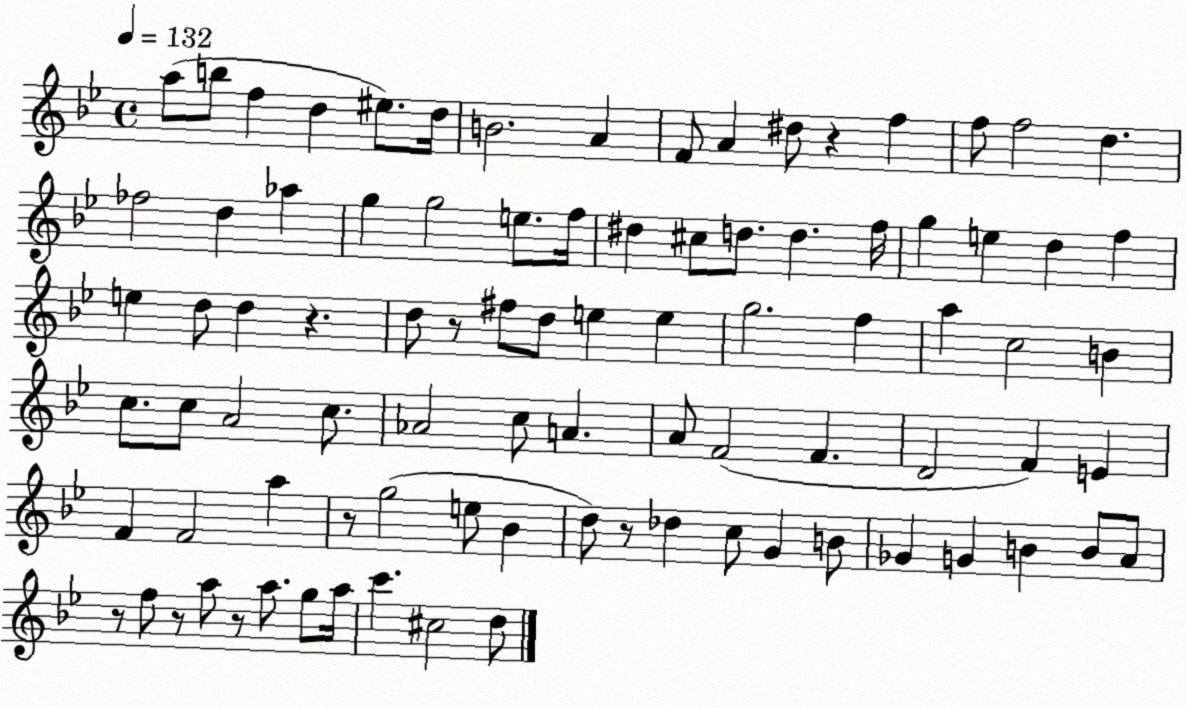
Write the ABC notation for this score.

X:1
T:
M:C
L:1/8
Q:1/4=132
K:Bb
(a =b f2 d2 ^e3/2) d/2 | =B6 A2 | F A2 ^d z2 f2 | f f4 d3 |
_f4 d2 _a2 | g2 g4 =e3/2 f/2 | ^d2 ^c =d3/2 =d3 f/2 | g2 =e2 d2 f2 |
=e2 d d2 z3 | d z ^f d =e2 =e2 | g6 f2 | a2 c4 =B2 |
c3/2 c A4 c3/2 | _A4 c =A3 | A (F4 F3 | D4 F2) =E2 |
F2 F4 a2 | z (g4 =e B2 | d) z _d2 c G2 =B | _G2 =G2 =B2 =B A |
z f z a z a3/2 g a/2 | c'3 ^c4 d |]